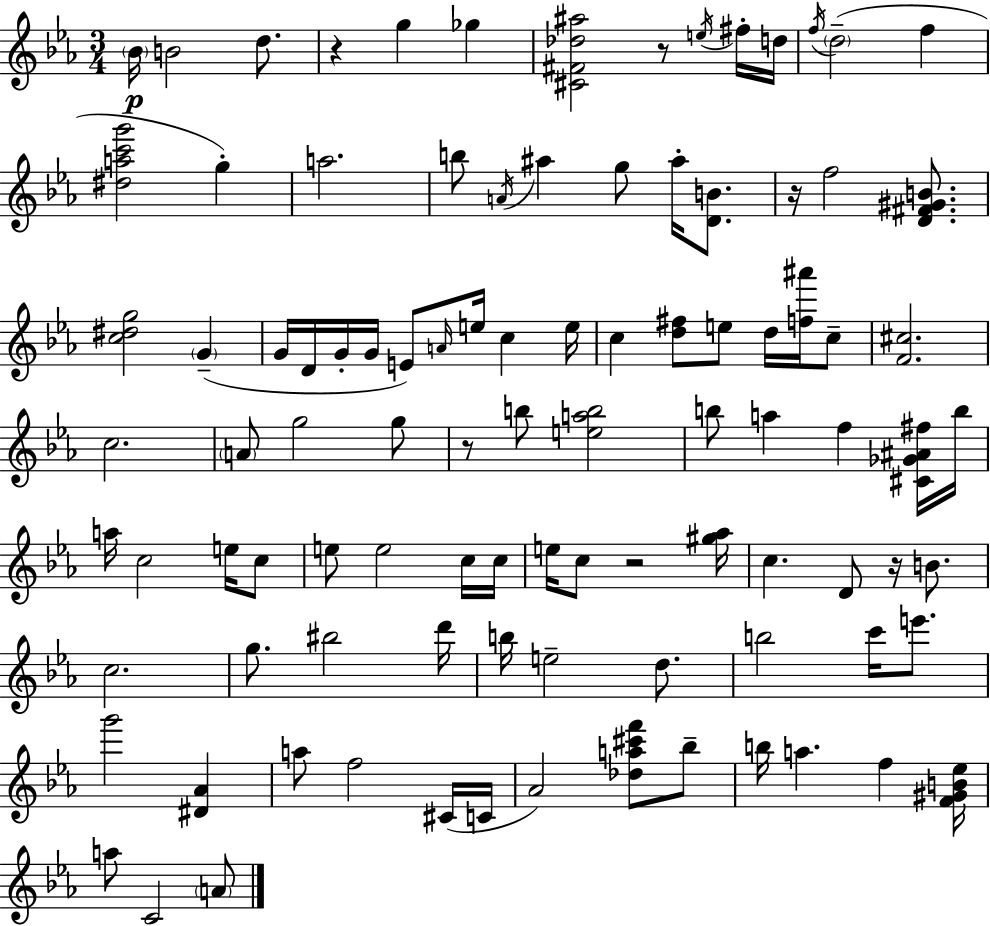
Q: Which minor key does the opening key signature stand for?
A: C minor